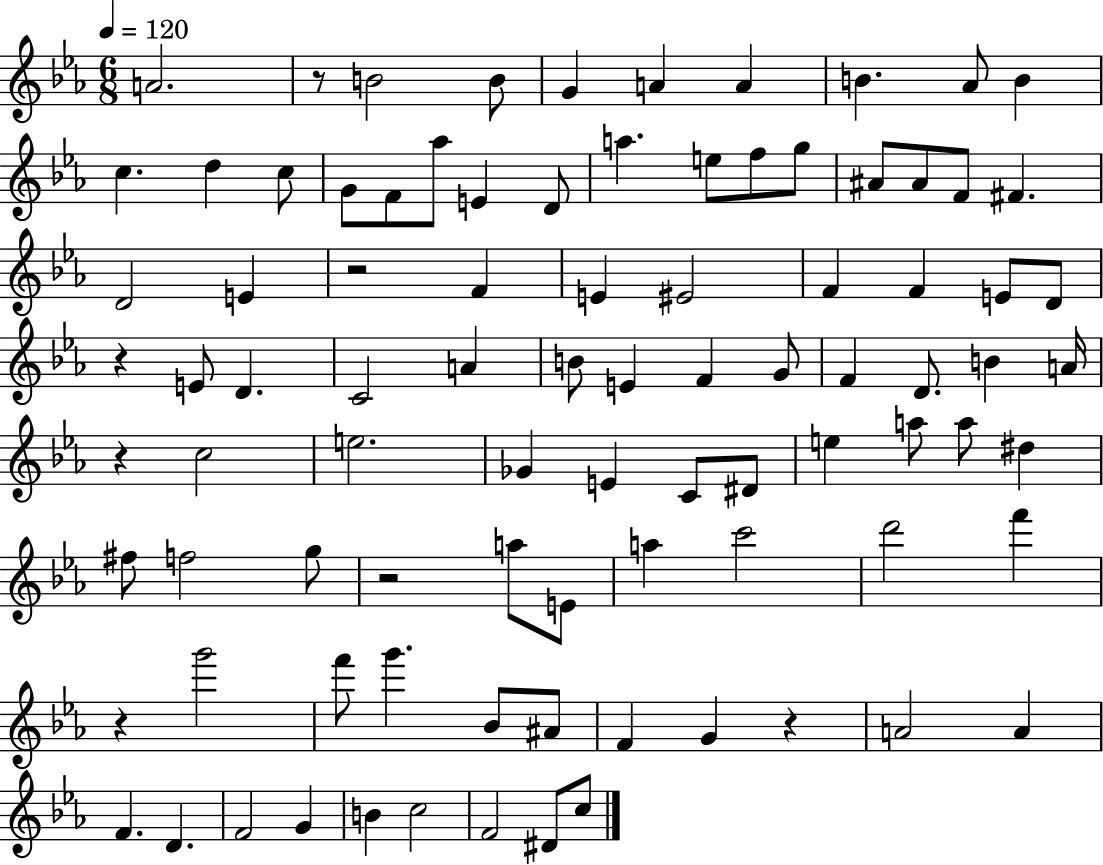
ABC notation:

X:1
T:
M:6/8
L:1/8
Q:1/4=120
K:Eb
=A6 | z =B4 =B | G2 =A2 =A2 | =B3 A =B2 |
c3 d2 c | G F a =E2 D | =a3 =e f g | ^A ^A F ^F3 |
D4 =E2 | z4 F2 | =E2 ^E4 | F2 F2 =E D |
z2 =E D3 | C4 =A2 | =B =E2 F2 G | F2 D3/2 =B2 =A/2 |
z2 c4 | =e6 | _G2 =E2 C ^D | =e2 =a =a ^d2 |
^f =f4 g | z4 =a =E | =a2 c'4 | d'4 f'2 |
z2 g'4 | f' g'3 B ^A | F2 G2 z2 | =A4 =A2 |
F3 D3 | F4 G2 | =B2 c4 | F4 ^D c |]